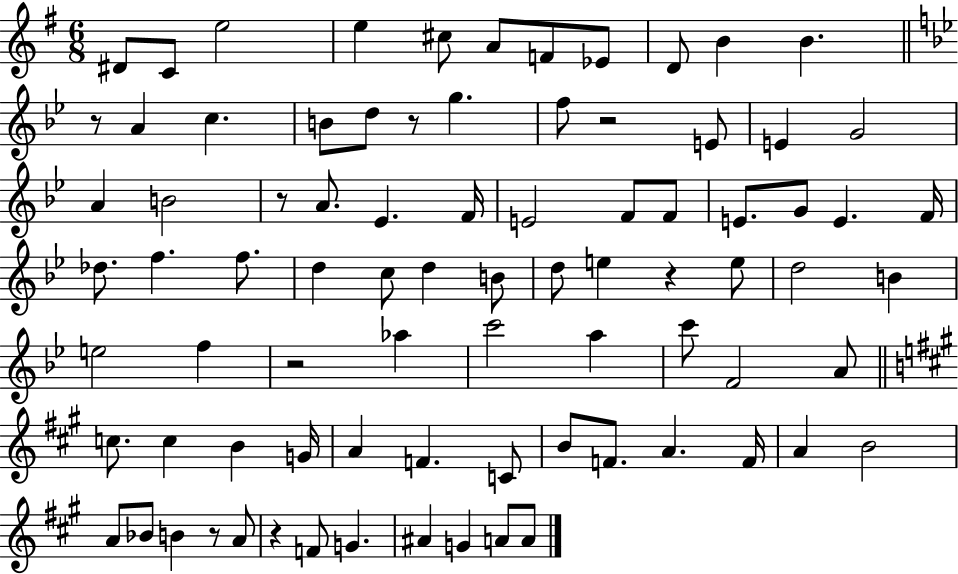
X:1
T:
M:6/8
L:1/8
K:G
^D C e4 | e2 ^c A =F _E | D B2 B3 ||
K:Bb
z A2 c3 | =B d z g3 | f z4 =E | =E2 G4 |
A2 =B4 | z A3/2 E3 F/2 | =E4 F F | =E3/2 G =E3 F/2 |
_d3/2 f3 f3/2 | d2 c d2 =B | d =e2 z2 =e | d4 =B2 |
=e4 f2 | z4 _a2 | c'4 a2 | c' F4 A ||
K:A
=c3/2 =c2 B2 =G/2 | A2 =F3 =C | B =F3/2 A3 =F/2 | A2 B4 |
A _B =B2 z A | z2 =F =G3 | ^A2 =G2 =A =A |]